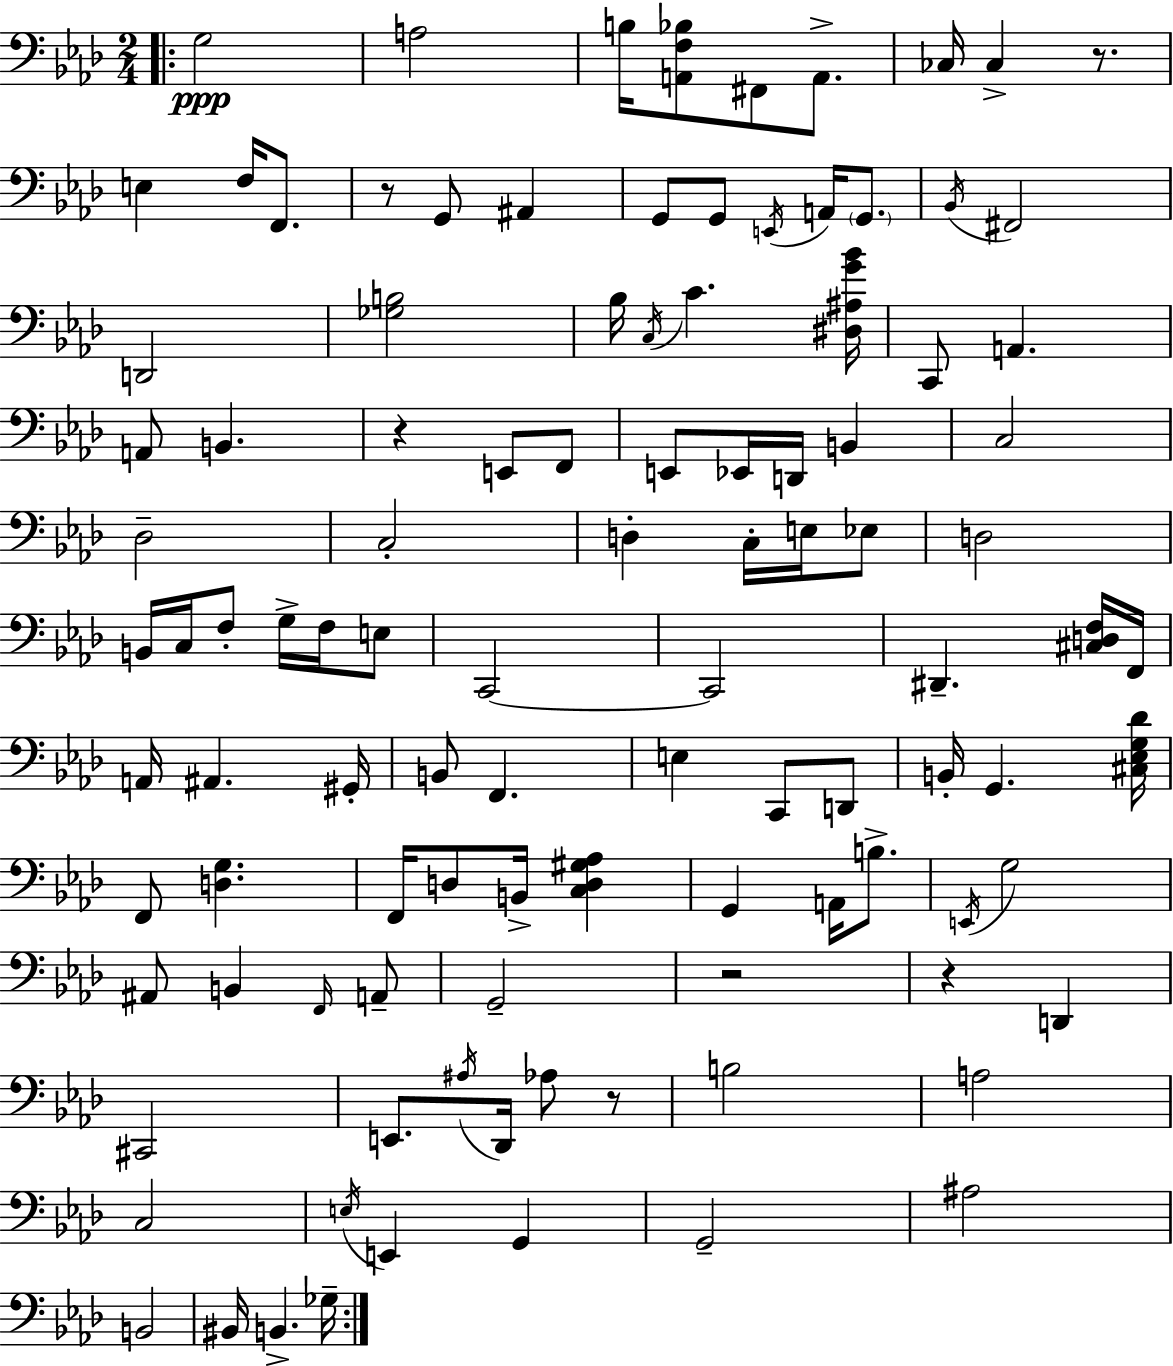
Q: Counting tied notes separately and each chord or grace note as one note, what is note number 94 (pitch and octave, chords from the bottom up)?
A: G2